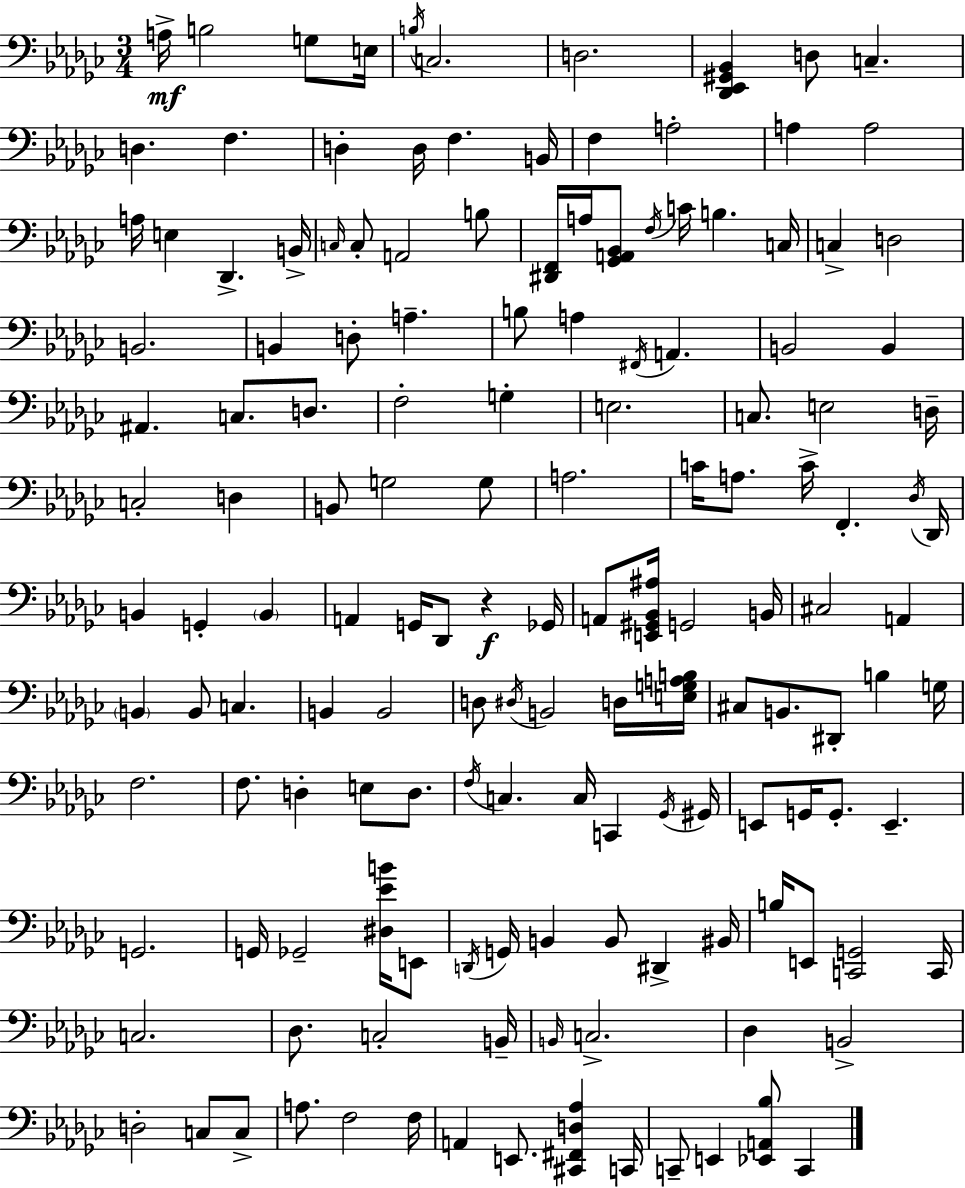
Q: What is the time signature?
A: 3/4